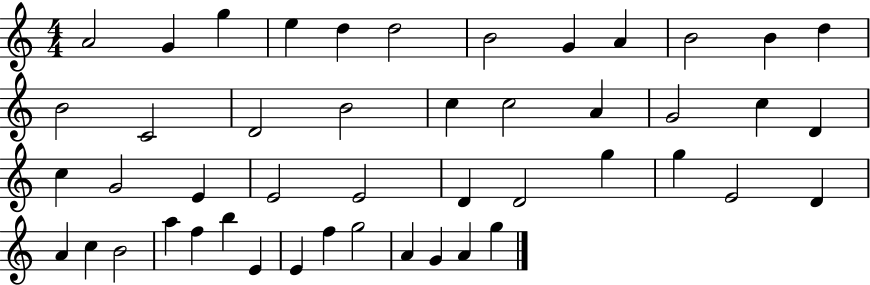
{
  \clef treble
  \numericTimeSignature
  \time 4/4
  \key c \major
  a'2 g'4 g''4 | e''4 d''4 d''2 | b'2 g'4 a'4 | b'2 b'4 d''4 | \break b'2 c'2 | d'2 b'2 | c''4 c''2 a'4 | g'2 c''4 d'4 | \break c''4 g'2 e'4 | e'2 e'2 | d'4 d'2 g''4 | g''4 e'2 d'4 | \break a'4 c''4 b'2 | a''4 f''4 b''4 e'4 | e'4 f''4 g''2 | a'4 g'4 a'4 g''4 | \break \bar "|."
}